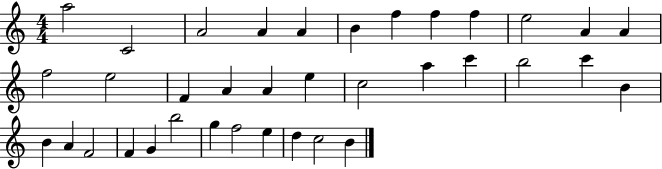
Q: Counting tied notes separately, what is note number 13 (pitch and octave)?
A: F5